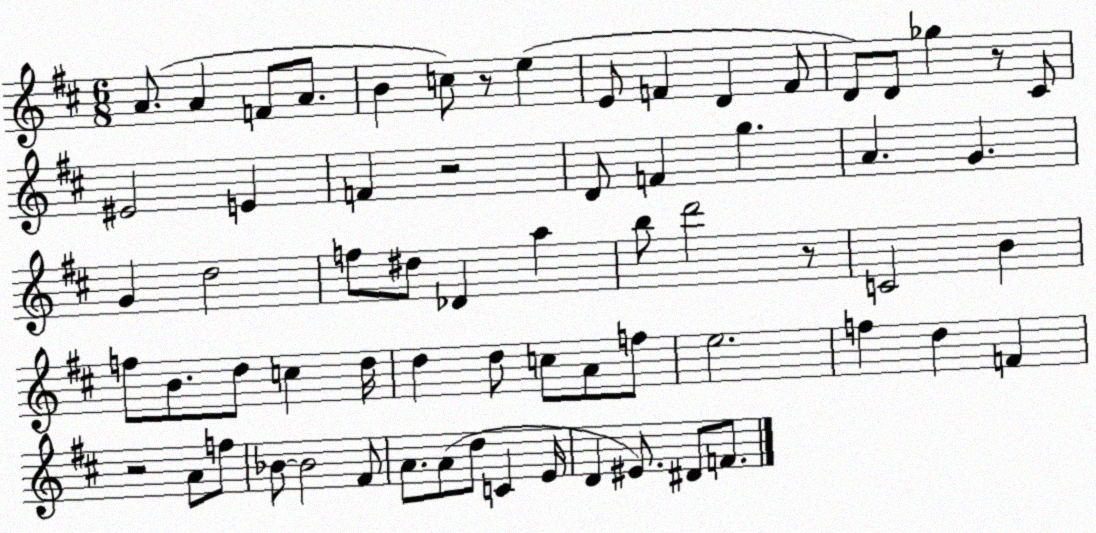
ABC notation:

X:1
T:
M:6/8
L:1/8
K:D
(A3/2 A2 =F A3/2 | B2 =c) z (e2 | E =F2 D2 =F | D) D _g2 z C |
^E4 =E2 | =F2 z4 | D =F2 g3 | A3 G3 |
G2 d4 | =f ^d _D2 a2 | b d'4 z | =C4 B2 |
=f B3/2 d =c2 d/2 | d2 d =c A =f | e6 | =f2 d2 =F2 |
z4 A =f | _B- _B4 F | A3/2 (A d =C2 E/2 | D2 ^E3/2) ^D =F3/2 |]